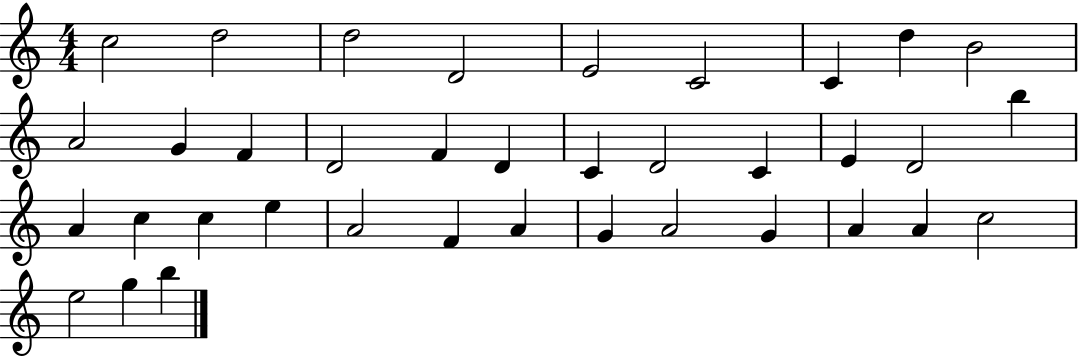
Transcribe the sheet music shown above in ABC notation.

X:1
T:
M:4/4
L:1/8
K:C
c4 d4 | d4 D4 | E4 C4 | C2 d2 B4 |
A4 G2 F2 | D4 F2 D2 | C2 D4 C2 | E2 D4 b2 |
A2 c2 c2 e2 | A4 F2 A2 | G2 A4 G2 | A2 A2 c4 |
e4 g2 b2 |]